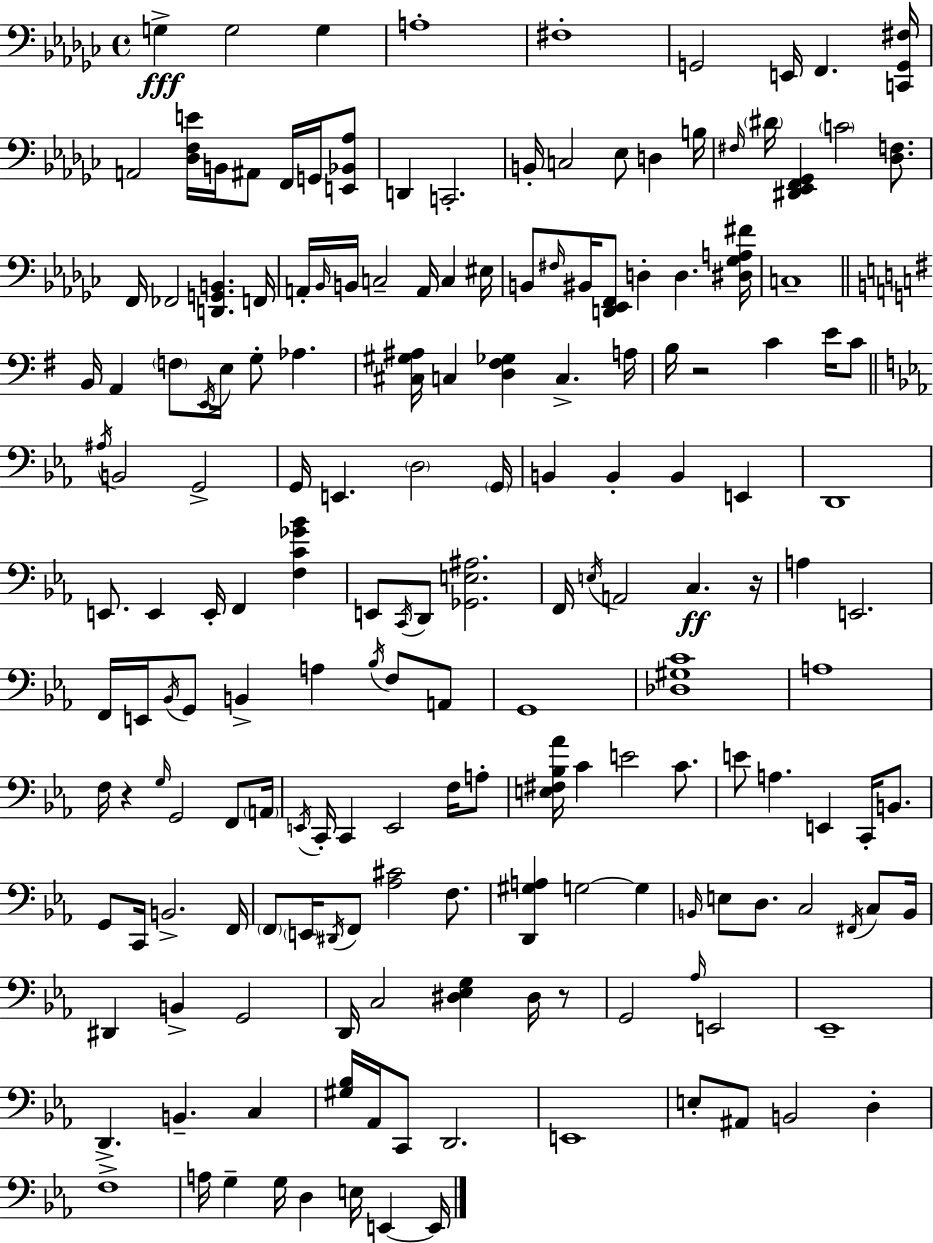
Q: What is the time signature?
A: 4/4